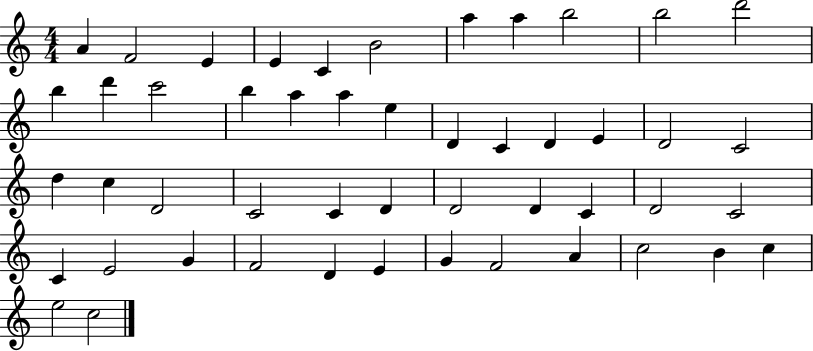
A4/q F4/h E4/q E4/q C4/q B4/h A5/q A5/q B5/h B5/h D6/h B5/q D6/q C6/h B5/q A5/q A5/q E5/q D4/q C4/q D4/q E4/q D4/h C4/h D5/q C5/q D4/h C4/h C4/q D4/q D4/h D4/q C4/q D4/h C4/h C4/q E4/h G4/q F4/h D4/q E4/q G4/q F4/h A4/q C5/h B4/q C5/q E5/h C5/h